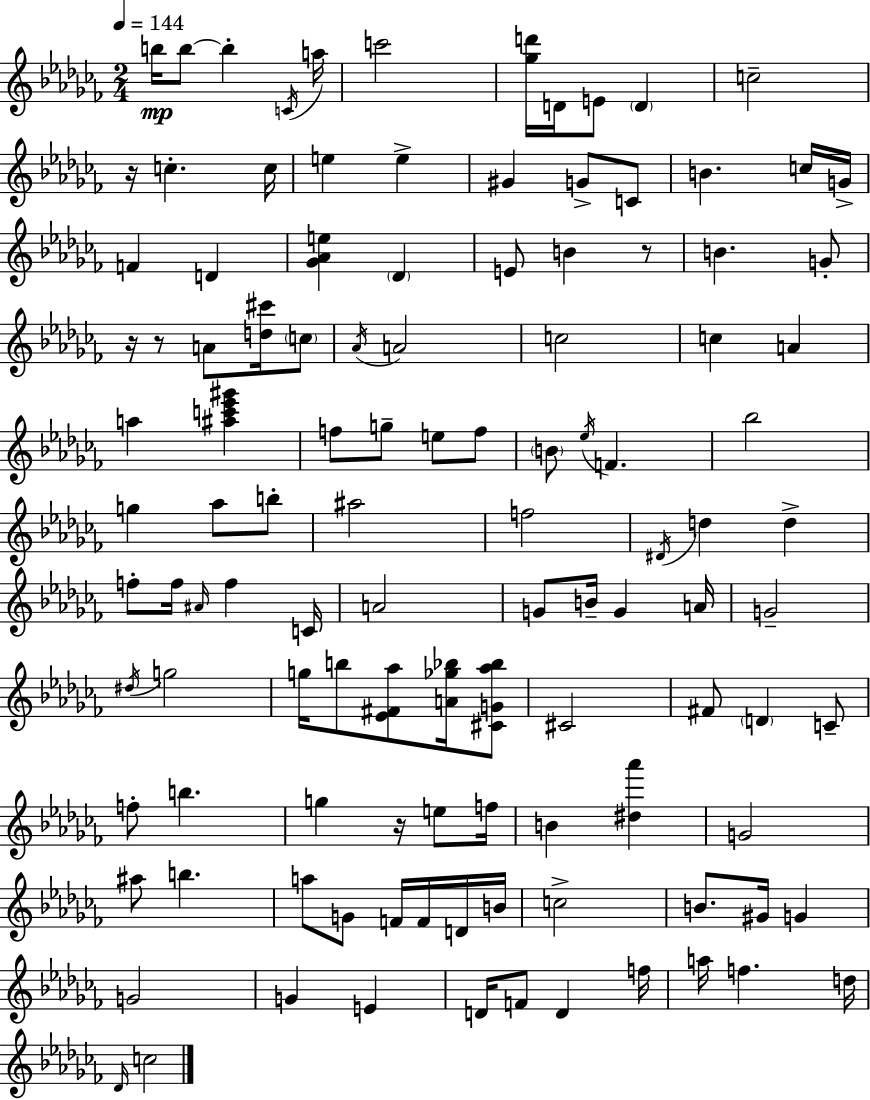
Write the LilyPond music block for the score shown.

{
  \clef treble
  \numericTimeSignature
  \time 2/4
  \key aes \minor
  \tempo 4 = 144
  b''16\mp b''8~ b''4-. \acciaccatura { c'16 } a''16 | c'''2 | <ges'' d'''>16 d'16 e'8 \parenthesize d'4 | c''2-- | \break r16 c''4.-. c''16 | e''4 e''4-> | gis'4 g'8-> c'8 | b'4. c''16 g'16-> | \break f'4 d'4 | <ges' aes' e''>4 \parenthesize des'4 | e'8 b'4 r8 | b'4. g'8-. | \break r16 r8 a'8 <d'' cis'''>16 \parenthesize c''8 | \acciaccatura { aes'16 } a'2 | c''2 | c''4 a'4 | \break a''4 <ais'' c''' ees''' gis'''>4 | f''8 g''8-- e''8 f''8 | \parenthesize b'8 \acciaccatura { ees''16 } f'4. | bes''2 | \break g''4 aes''8 b''8-. | ais''2 | f''2 | \acciaccatura { dis'16 } d''4 d''4-> | \break f''8-. f''16 \grace { ais'16 } f''4 c'16 | a'2 | g'8 b'16-- g'4 a'16 | g'2-- | \break \acciaccatura { dis''16 } g''2 | g''16 b''8 <ees' fis' aes''>8 <a' ges'' bes''>16 <cis' g' aes'' bes''>8 | cis'2 | fis'8 \parenthesize d'4 c'8-- | \break f''8-. b''4. | g''4 r16 e''8 f''16 | b'4 <dis'' aes'''>4 | g'2 | \break ais''8 b''4. | a''8 g'8 f'16 f'16 d'16 b'16 | c''2-> | b'8. gis'16 g'4 | \break g'2 | g'4 e'4 | d'16 f'8 d'4 f''16 | a''16 f''4. d''16 | \break \grace { des'16 } c''2 | \bar "|."
}